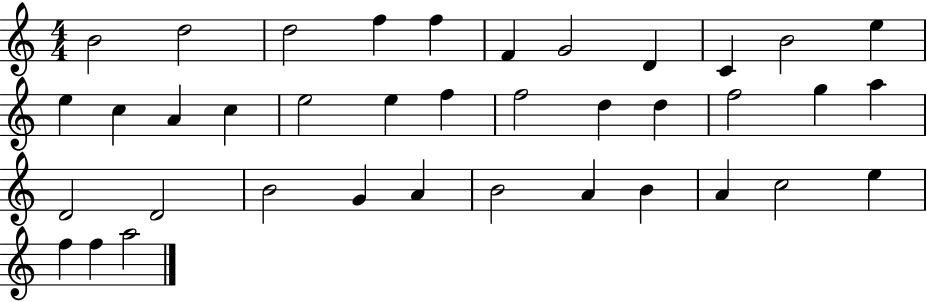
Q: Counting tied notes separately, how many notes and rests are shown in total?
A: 38